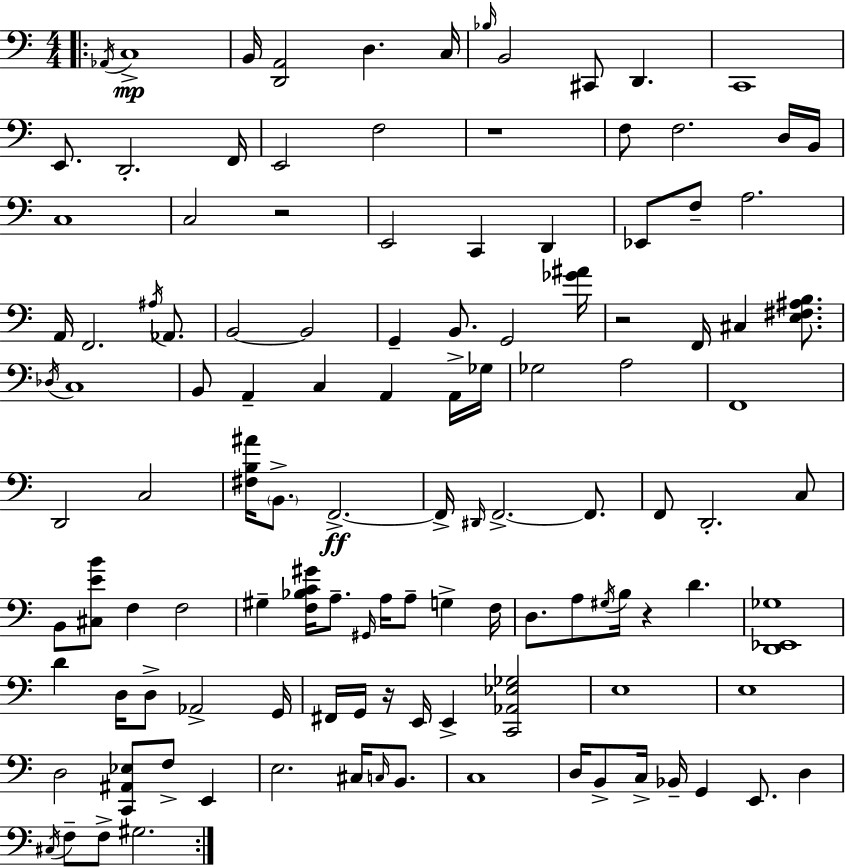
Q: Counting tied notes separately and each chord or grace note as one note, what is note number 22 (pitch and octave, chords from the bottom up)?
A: C3